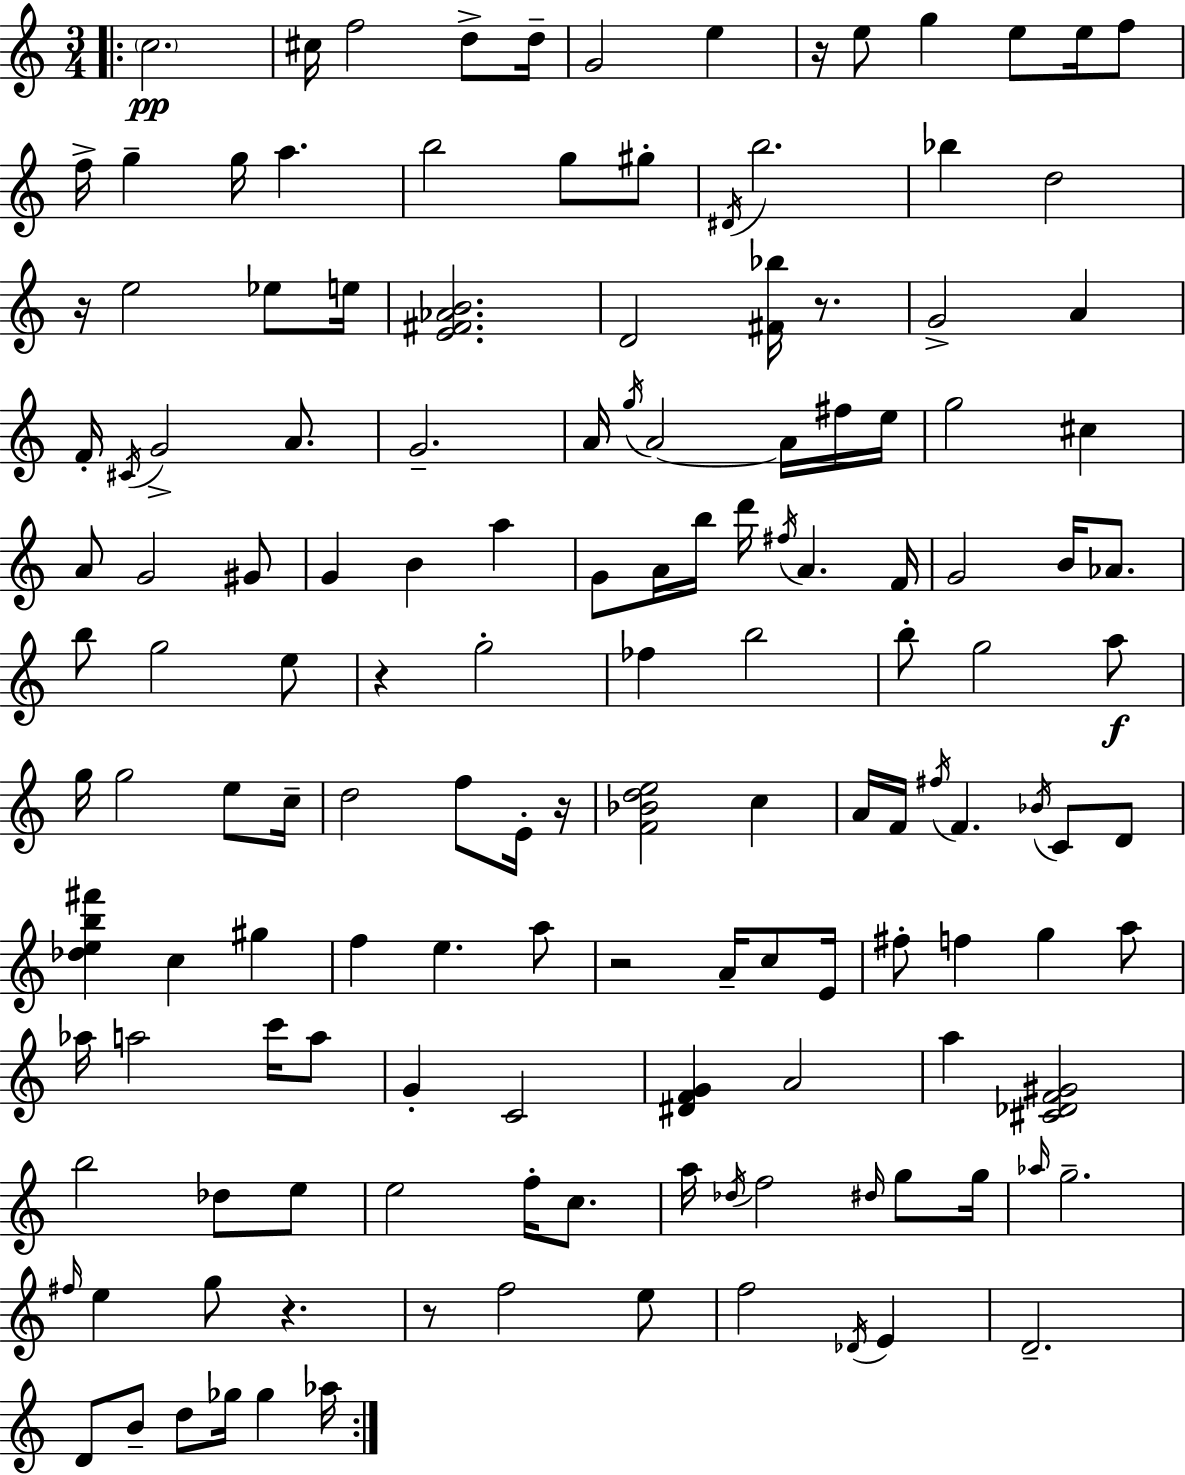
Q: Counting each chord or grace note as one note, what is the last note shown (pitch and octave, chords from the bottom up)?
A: Ab5